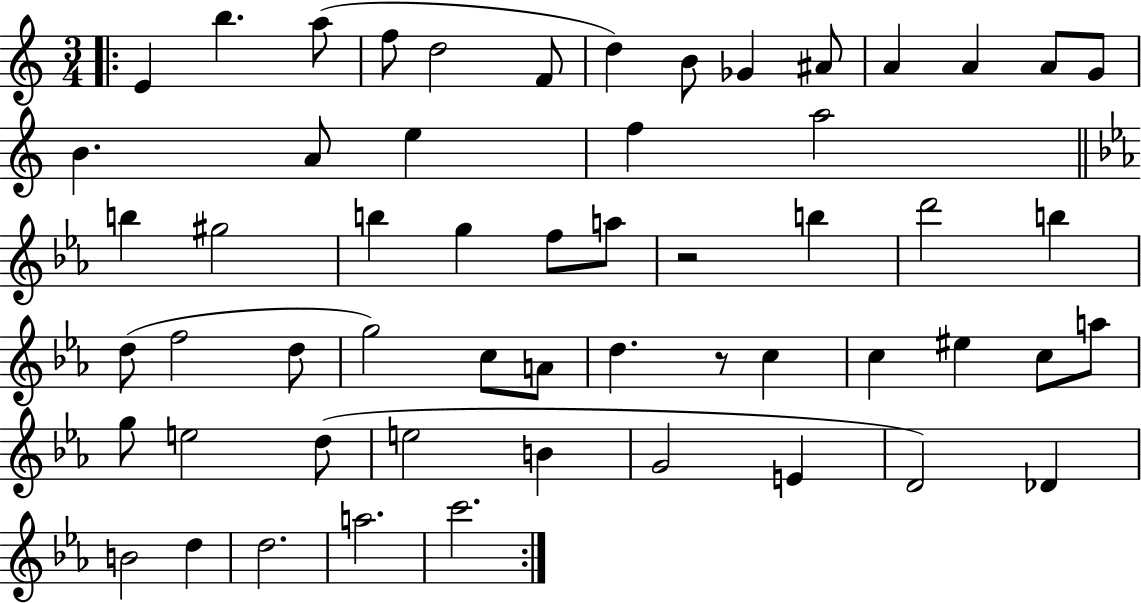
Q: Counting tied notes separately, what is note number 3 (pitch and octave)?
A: A5